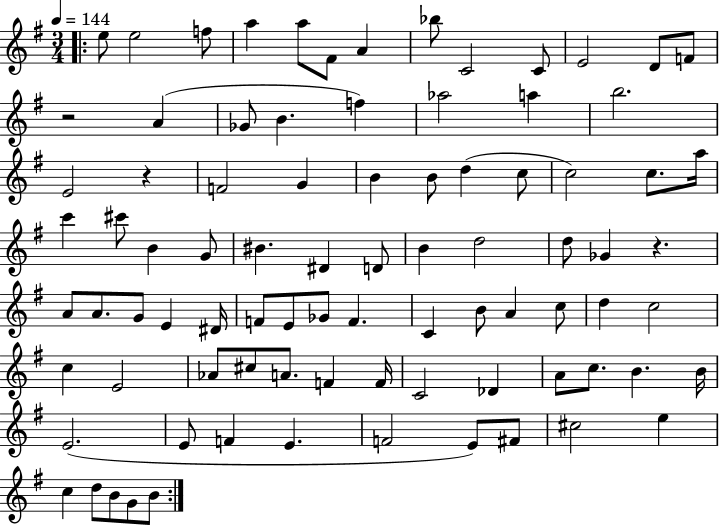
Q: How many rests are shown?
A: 3